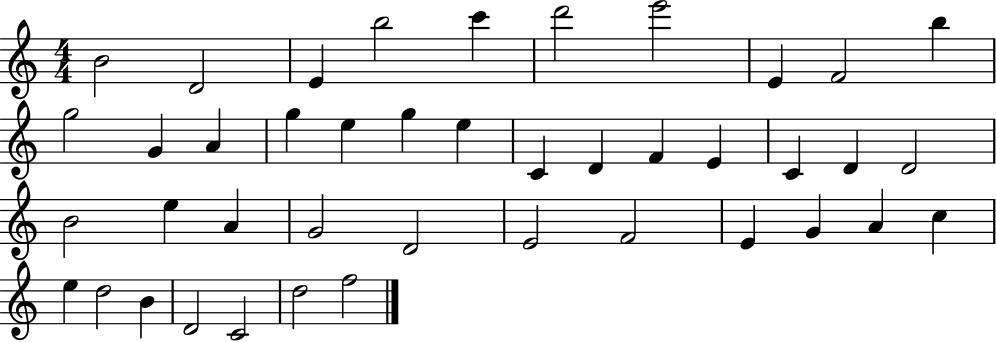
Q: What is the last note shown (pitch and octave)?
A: F5